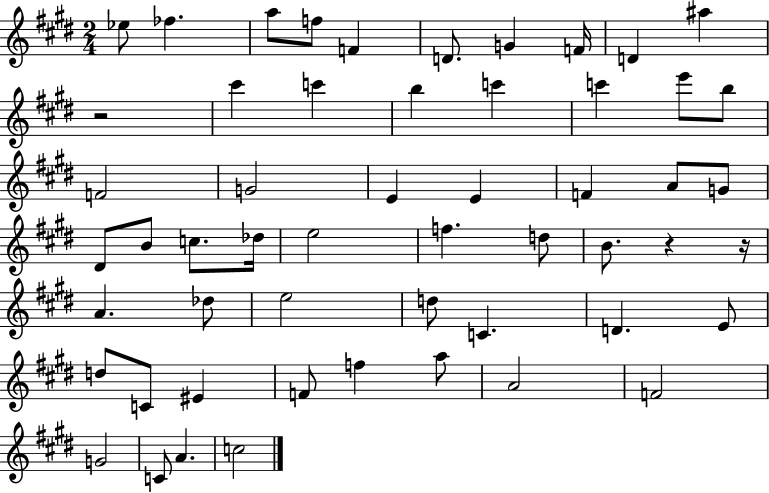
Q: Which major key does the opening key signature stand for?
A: E major